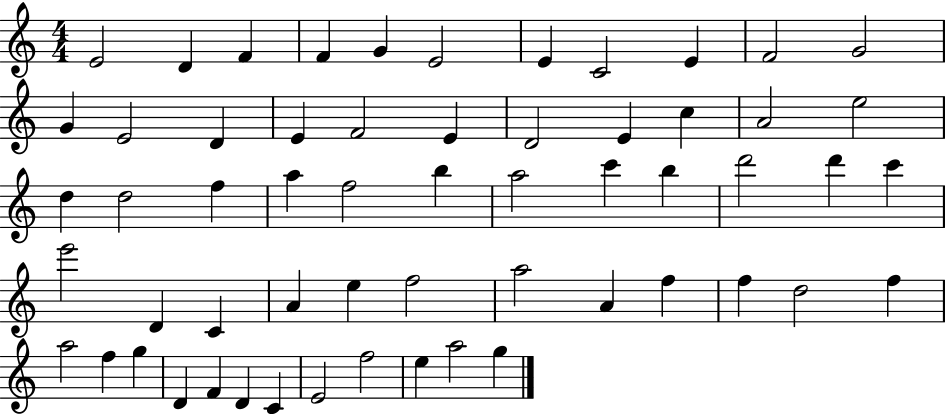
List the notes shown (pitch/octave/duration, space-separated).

E4/h D4/q F4/q F4/q G4/q E4/h E4/q C4/h E4/q F4/h G4/h G4/q E4/h D4/q E4/q F4/h E4/q D4/h E4/q C5/q A4/h E5/h D5/q D5/h F5/q A5/q F5/h B5/q A5/h C6/q B5/q D6/h D6/q C6/q E6/h D4/q C4/q A4/q E5/q F5/h A5/h A4/q F5/q F5/q D5/h F5/q A5/h F5/q G5/q D4/q F4/q D4/q C4/q E4/h F5/h E5/q A5/h G5/q